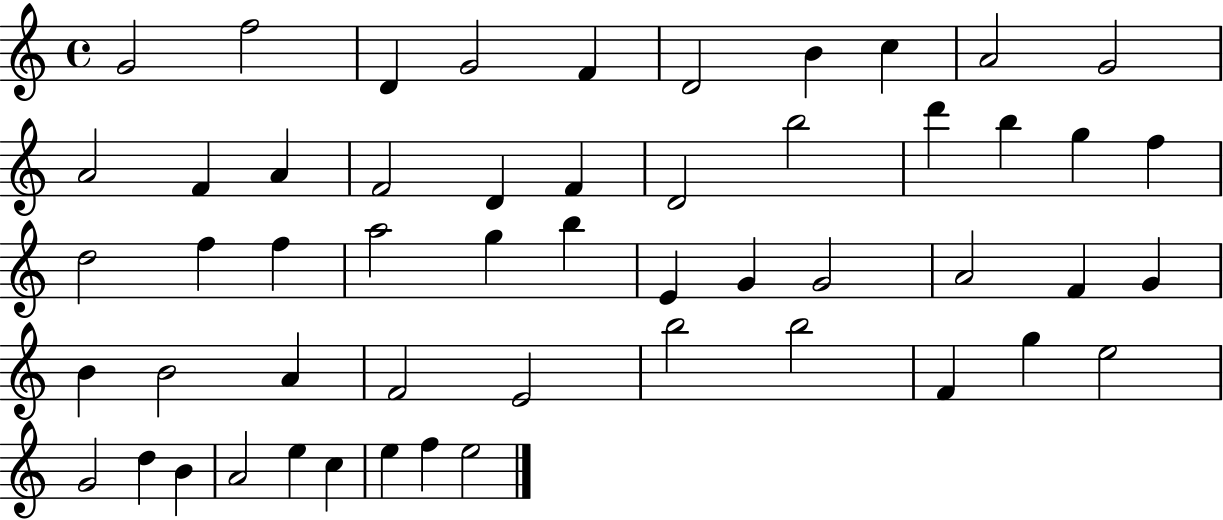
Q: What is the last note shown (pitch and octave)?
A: E5